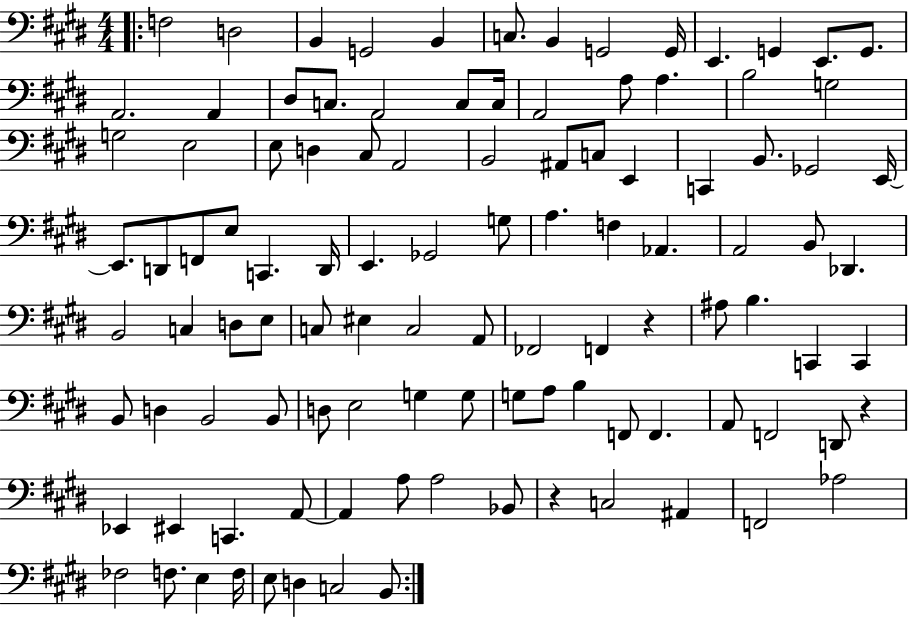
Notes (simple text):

F3/h D3/h B2/q G2/h B2/q C3/e. B2/q G2/h G2/s E2/q. G2/q E2/e. G2/e. A2/h. A2/q D#3/e C3/e. A2/h C3/e C3/s A2/h A3/e A3/q. B3/h G3/h G3/h E3/h E3/e D3/q C#3/e A2/h B2/h A#2/e C3/e E2/q C2/q B2/e. Gb2/h E2/s E2/e. D2/e F2/e E3/e C2/q. D2/s E2/q. Gb2/h G3/e A3/q. F3/q Ab2/q. A2/h B2/e Db2/q. B2/h C3/q D3/e E3/e C3/e E#3/q C3/h A2/e Fb2/h F2/q R/q A#3/e B3/q. C2/q C2/q B2/e D3/q B2/h B2/e D3/e E3/h G3/q G3/e G3/e A3/e B3/q F2/e F2/q. A2/e F2/h D2/e R/q Eb2/q E#2/q C2/q. A2/e A2/q A3/e A3/h Bb2/e R/q C3/h A#2/q F2/h Ab3/h Fb3/h F3/e. E3/q F3/s E3/e D3/q C3/h B2/e